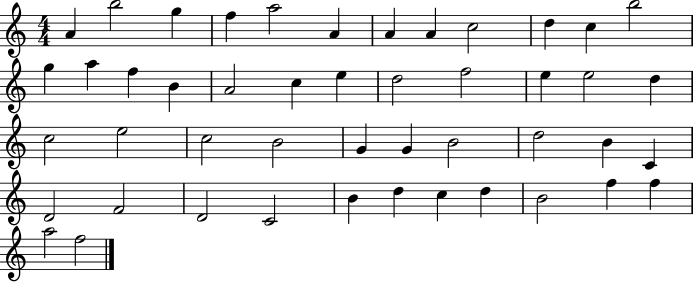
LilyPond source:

{
  \clef treble
  \numericTimeSignature
  \time 4/4
  \key c \major
  a'4 b''2 g''4 | f''4 a''2 a'4 | a'4 a'4 c''2 | d''4 c''4 b''2 | \break g''4 a''4 f''4 b'4 | a'2 c''4 e''4 | d''2 f''2 | e''4 e''2 d''4 | \break c''2 e''2 | c''2 b'2 | g'4 g'4 b'2 | d''2 b'4 c'4 | \break d'2 f'2 | d'2 c'2 | b'4 d''4 c''4 d''4 | b'2 f''4 f''4 | \break a''2 f''2 | \bar "|."
}